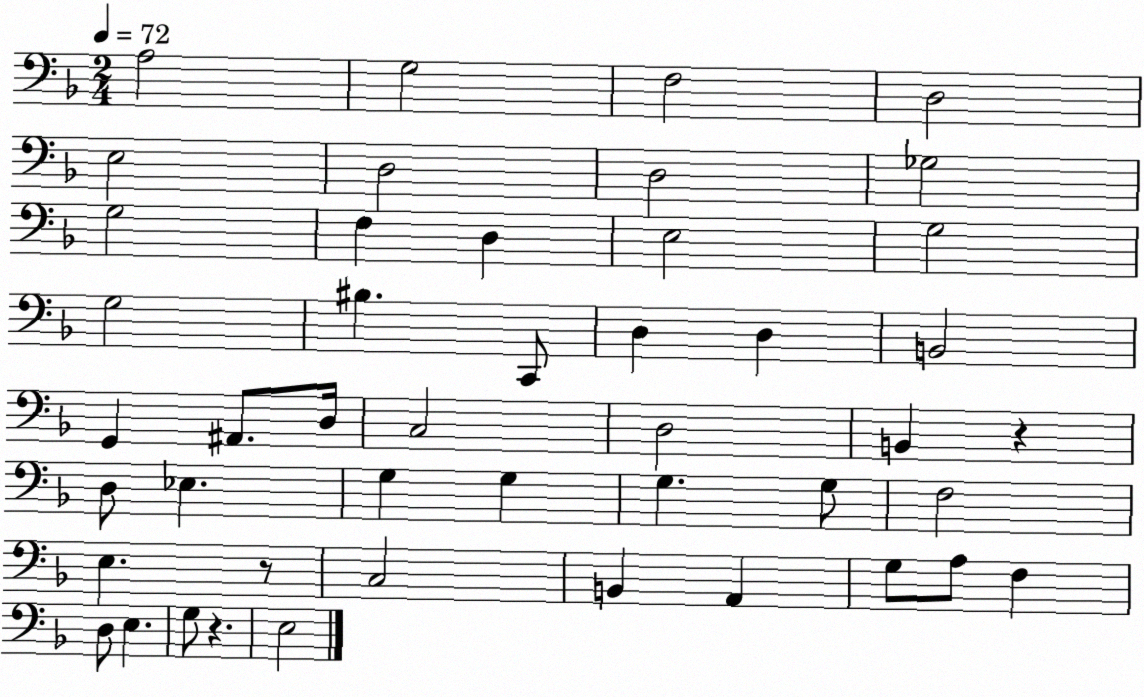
X:1
T:
M:2/4
L:1/8
Q:1/4=72
K:F clef=bass
A,4 | G,4 | F,4 | D,4 |
E,4 | D,4 | D,4 | _G,4 |
G,4 | F,2 D,2 | E,4 | G,4 |
G,4 | ^B,3 C,, | D,2 D,2 | =B,,4 |
G,,2 ^A,,3/2 D,/2 | C,4 | D,4 | =B,,2 z2 |
D, _E,3 | G,2 G,2 | G,3 G, | F,4 |
E,3 z | C,4 | =B,,2 A,,2 | G, A, F,2 |
D, E,3 | G, z3 | E,4 |]